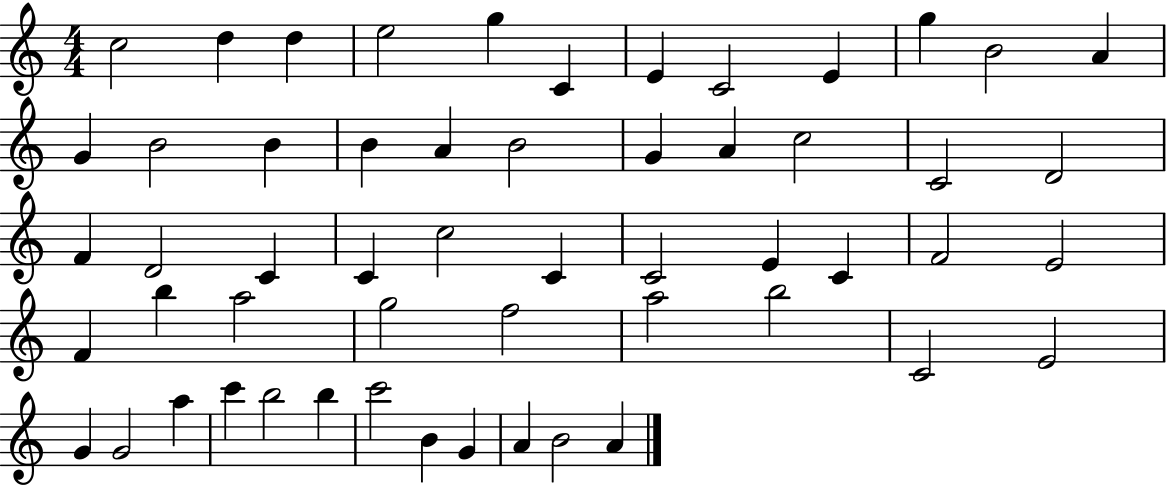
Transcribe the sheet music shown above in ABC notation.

X:1
T:
M:4/4
L:1/8
K:C
c4 d2 d2 | e4 g2 C2 | E2 C4 E2 | g2 B4 A2 |
G2 B4 B2 | B2 A2 B4 | G2 A2 c4 | C4 D4 |
F2 D4 C2 | C2 c4 C2 | C4 E2 C2 | F4 E4 |
F2 b2 a4 | g4 f4 | a4 b4 | C4 E4 |
G2 G4 a2 | c'2 b4 b2 | c'4 B2 G2 | A2 B4 A2 |]